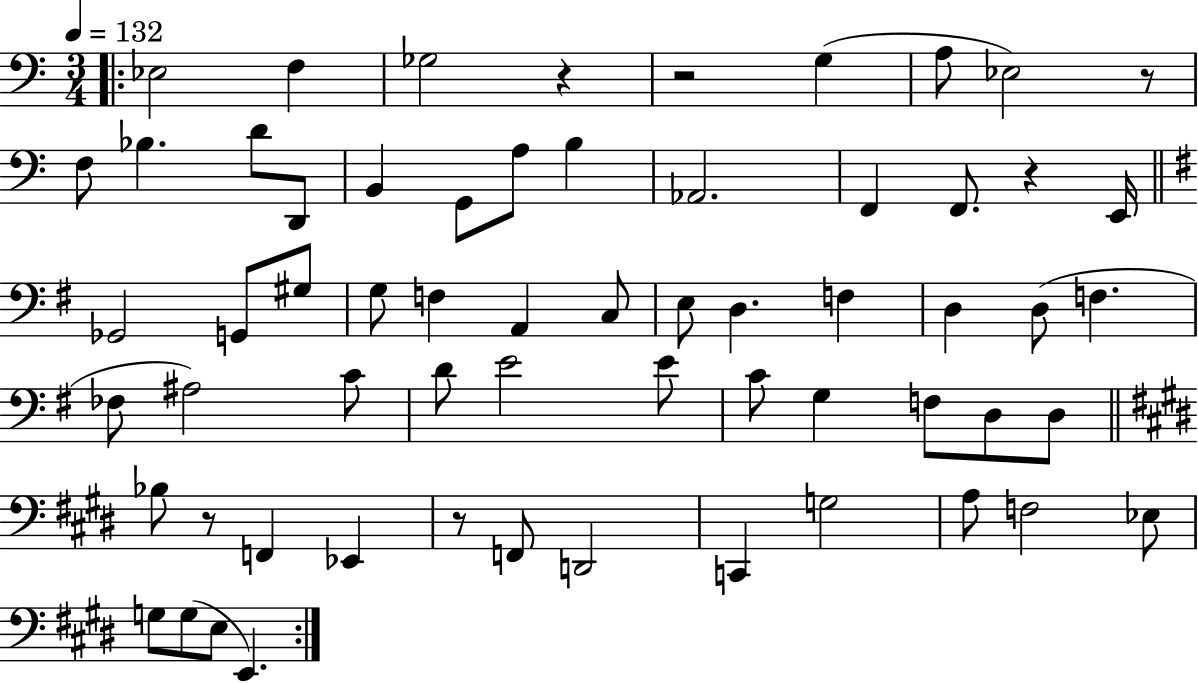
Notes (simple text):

Eb3/h F3/q Gb3/h R/q R/h G3/q A3/e Eb3/h R/e F3/e Bb3/q. D4/e D2/e B2/q G2/e A3/e B3/q Ab2/h. F2/q F2/e. R/q E2/s Gb2/h G2/e G#3/e G3/e F3/q A2/q C3/e E3/e D3/q. F3/q D3/q D3/e F3/q. Fb3/e A#3/h C4/e D4/e E4/h E4/e C4/e G3/q F3/e D3/e D3/e Bb3/e R/e F2/q Eb2/q R/e F2/e D2/h C2/q G3/h A3/e F3/h Eb3/e G3/e G3/e E3/e E2/q.